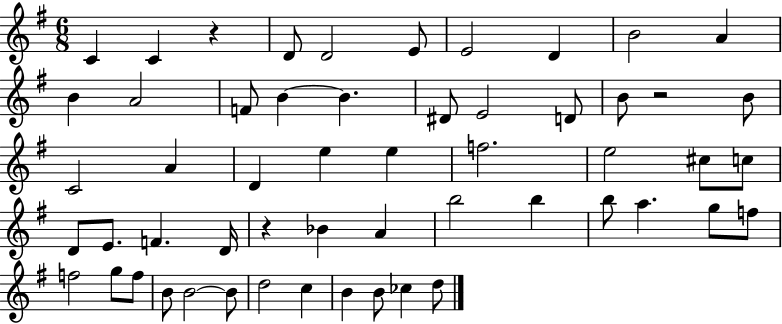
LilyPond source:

{
  \clef treble
  \numericTimeSignature
  \time 6/8
  \key g \major
  c'4 c'4 r4 | d'8 d'2 e'8 | e'2 d'4 | b'2 a'4 | \break b'4 a'2 | f'8 b'4~ b'4. | dis'8 e'2 d'8 | b'8 r2 b'8 | \break c'2 a'4 | d'4 e''4 e''4 | f''2. | e''2 cis''8 c''8 | \break d'8 e'8. f'4. d'16 | r4 bes'4 a'4 | b''2 b''4 | b''8 a''4. g''8 f''8 | \break f''2 g''8 f''8 | b'8 b'2~ b'8 | d''2 c''4 | b'4 b'8 ces''4 d''8 | \break \bar "|."
}